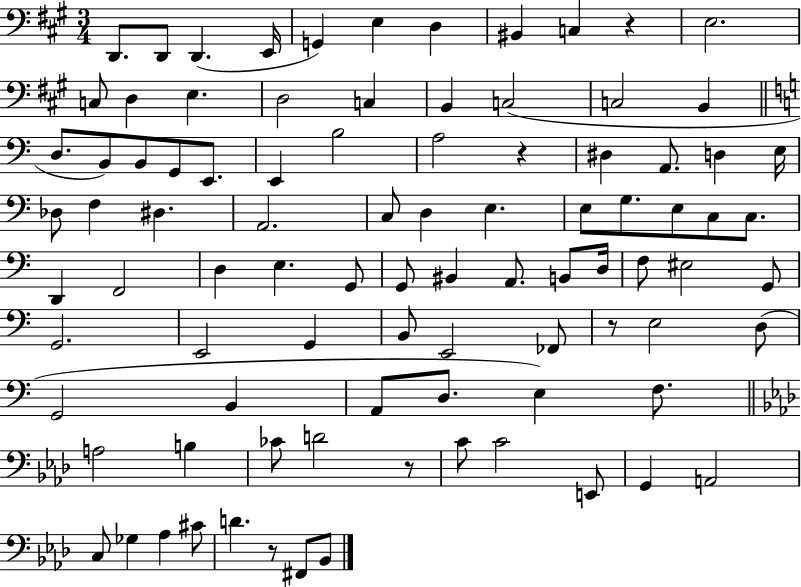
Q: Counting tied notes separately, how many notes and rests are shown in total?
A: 91